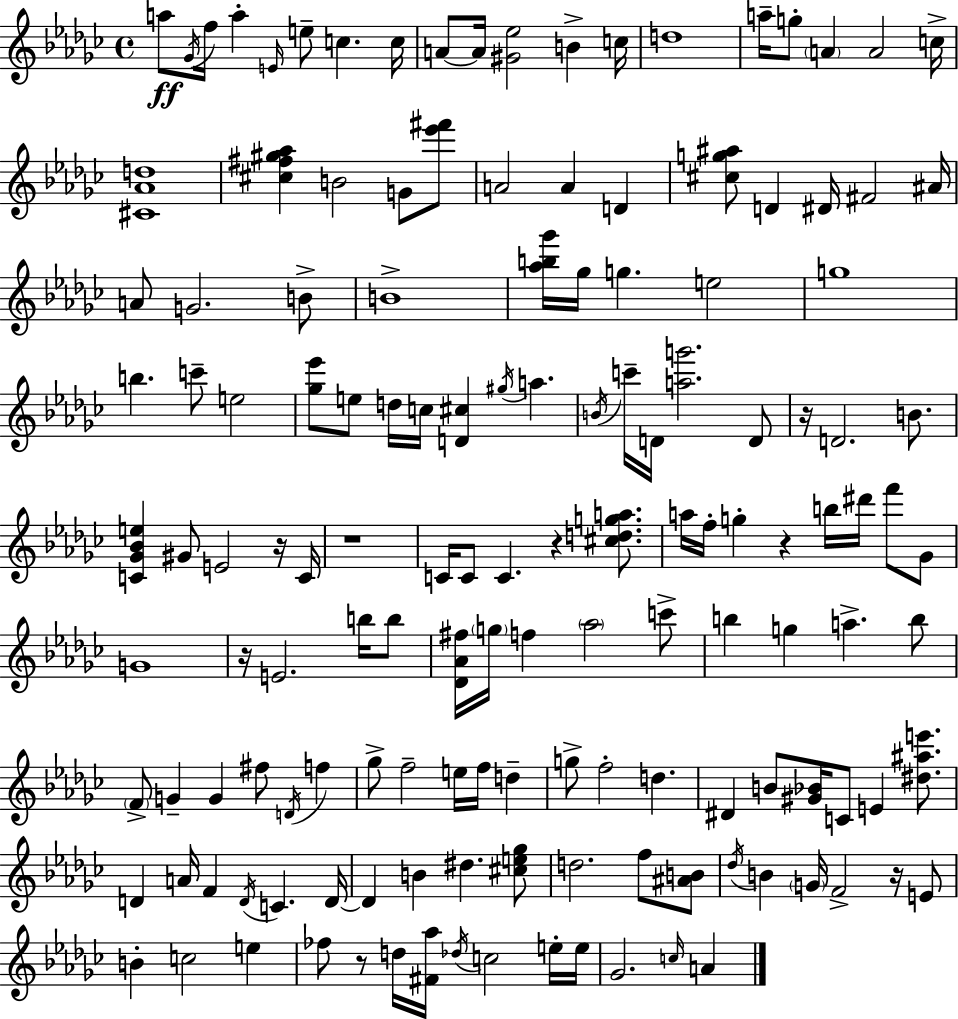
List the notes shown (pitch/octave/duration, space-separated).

A5/e {Gb4/s} F5/s A5/q {E4/s} E5/e C5/q. C5/s A4/e A4/s [G#4,Eb5]/h B4/q C5/s D5/w A5/s G5/e A4/q A4/h C5/s [C#4,Ab4,D5]/w [C#5,F#5,G#5,Ab5]/q B4/h G4/e [Eb6,F#6]/e A4/h A4/q D4/q [C#5,G5,A#5]/e D4/q D#4/s F#4/h A#4/s A4/e G4/h. B4/e B4/w [Ab5,B5,Gb6]/s Gb5/s G5/q. E5/h G5/w B5/q. C6/e E5/h [Gb5,Eb6]/e E5/e D5/s C5/s [D4,C#5]/q {G#5/s} A5/q. {B4/s} C6/s D4/s [A5,G6]/h. D4/e R/s D4/h. B4/e. [C4,Gb4,Bb4,E5]/q G#4/e E4/h R/s C4/s R/w C4/s C4/e C4/q. R/q [C#5,D5,G5,A5]/e. A5/s F5/s G5/q R/q B5/s D#6/s F6/e Gb4/e G4/w R/s E4/h. B5/s B5/e [Db4,Ab4,F#5]/s G5/s F5/q Ab5/h C6/e B5/q G5/q A5/q. B5/e F4/e G4/q G4/q F#5/e {D4/s} F5/q Gb5/e F5/h E5/s F5/s D5/q G5/e F5/h D5/q. D#4/q B4/e [G#4,Bb4]/s C4/e E4/q [D#5,A#5,E6]/e. D4/q A4/s F4/q {D4/s} C4/q. D4/s D4/q B4/q D#5/q. [C#5,E5,Gb5]/e D5/h. F5/e [A#4,B4]/e {Db5/s} B4/q G4/s F4/h R/s E4/e B4/q C5/h E5/q Fb5/e R/e D5/s [F#4,Ab5]/s {Db5/s} C5/h E5/s E5/s Gb4/h. {C5/s} A4/q